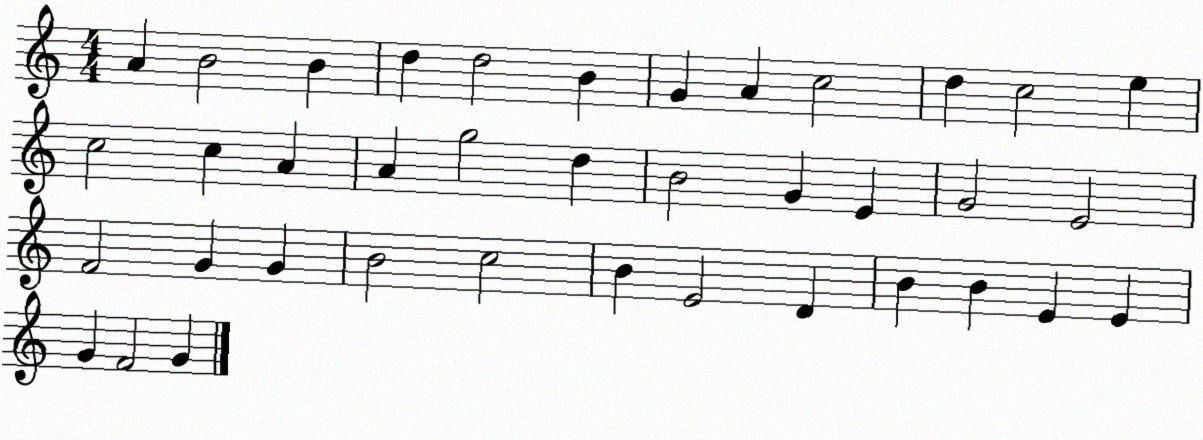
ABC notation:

X:1
T:
M:4/4
L:1/8
K:C
A2 B4 B2 | d2 d4 B2 | G2 A2 c4 | d2 c4 e2 |
c4 c2 A2 | A2 g4 d2 | B4 G2 E2 | G4 E4 |
F4 G2 G2 | B4 c4 | B2 E4 D2 | B2 B2 E2 E2 |
G2 F4 G2 |]